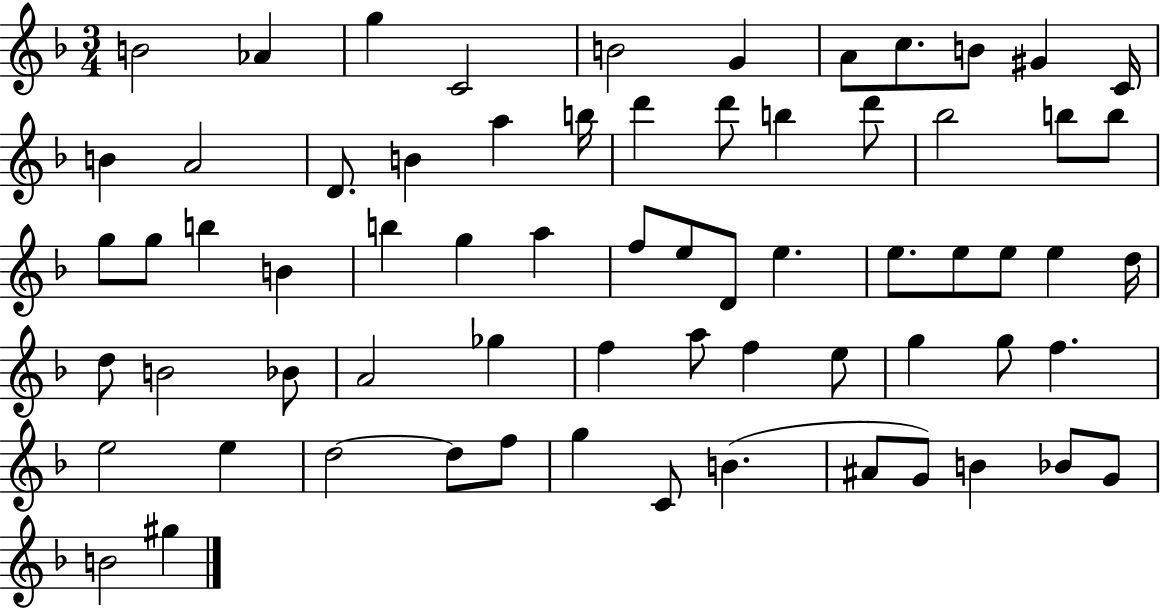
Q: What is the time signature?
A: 3/4